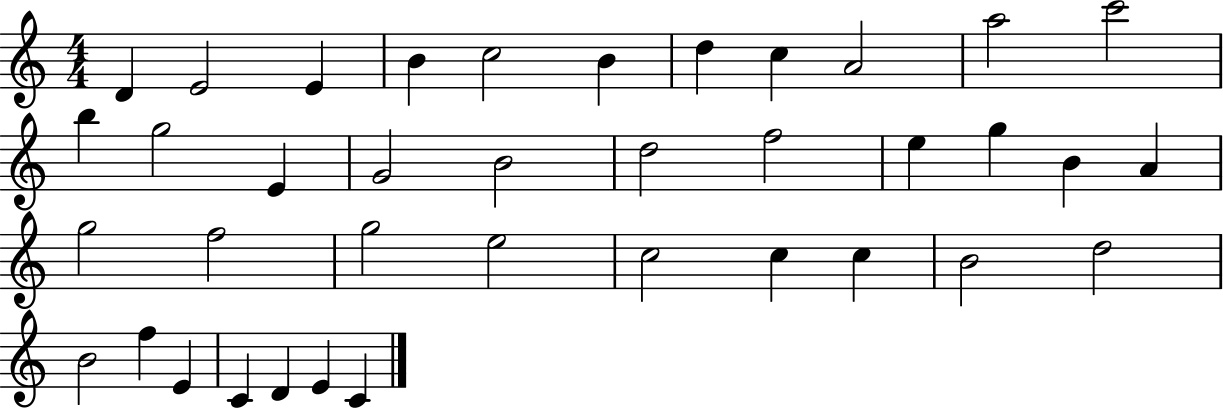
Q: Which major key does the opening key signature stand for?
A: C major